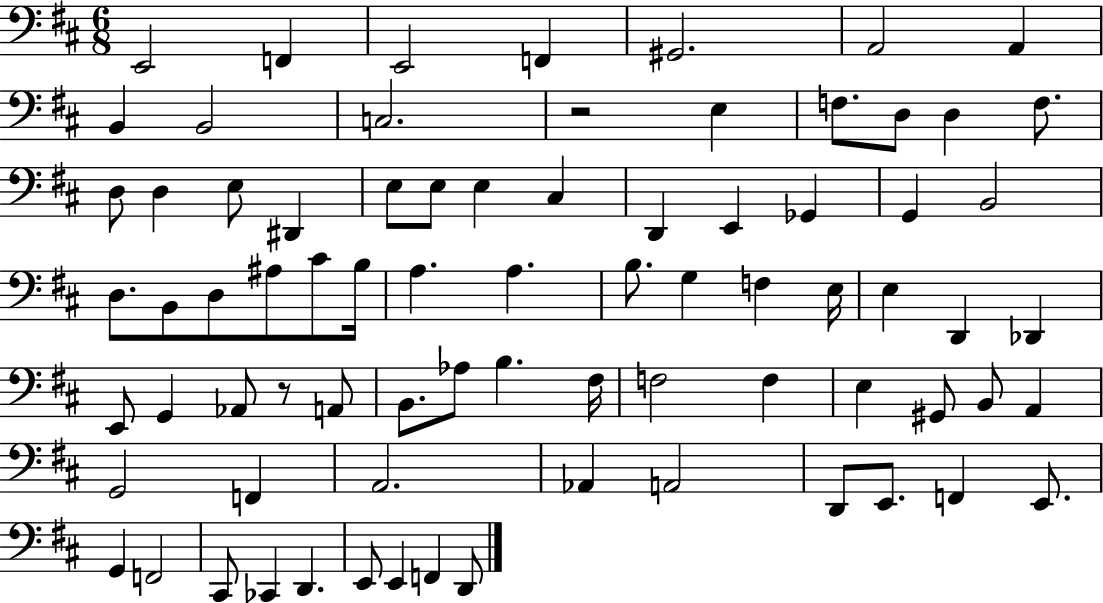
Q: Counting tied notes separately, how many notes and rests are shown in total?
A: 77